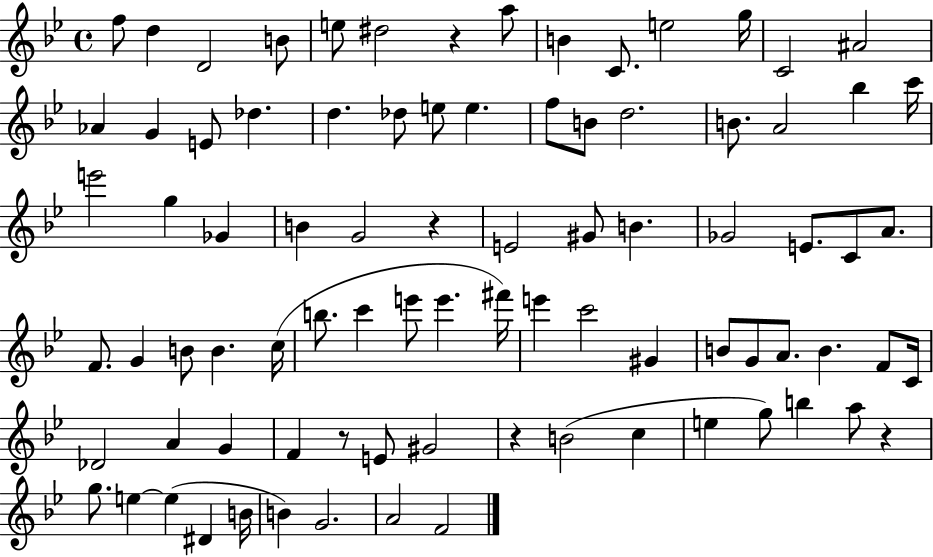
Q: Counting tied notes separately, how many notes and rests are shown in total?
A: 85